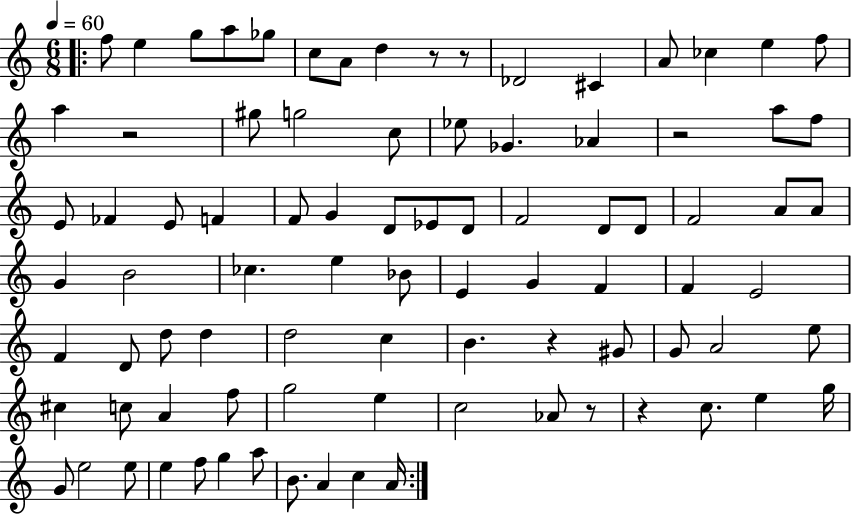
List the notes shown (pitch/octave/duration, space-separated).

F5/e E5/q G5/e A5/e Gb5/e C5/e A4/e D5/q R/e R/e Db4/h C#4/q A4/e Cb5/q E5/q F5/e A5/q R/h G#5/e G5/h C5/e Eb5/e Gb4/q. Ab4/q R/h A5/e F5/e E4/e Fb4/q E4/e F4/q F4/e G4/q D4/e Eb4/e D4/e F4/h D4/e D4/e F4/h A4/e A4/e G4/q B4/h Cb5/q. E5/q Bb4/e E4/q G4/q F4/q F4/q E4/h F4/q D4/e D5/e D5/q D5/h C5/q B4/q. R/q G#4/e G4/e A4/h E5/e C#5/q C5/e A4/q F5/e G5/h E5/q C5/h Ab4/e R/e R/q C5/e. E5/q G5/s G4/e E5/h E5/e E5/q F5/e G5/q A5/e B4/e. A4/q C5/q A4/s